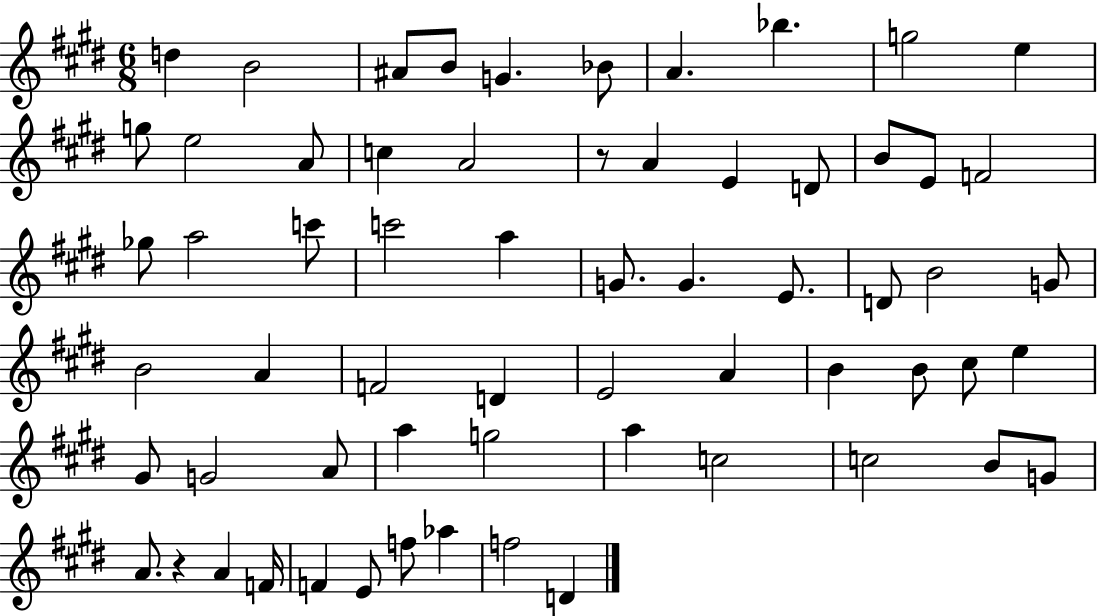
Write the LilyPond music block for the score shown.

{
  \clef treble
  \numericTimeSignature
  \time 6/8
  \key e \major
  d''4 b'2 | ais'8 b'8 g'4. bes'8 | a'4. bes''4. | g''2 e''4 | \break g''8 e''2 a'8 | c''4 a'2 | r8 a'4 e'4 d'8 | b'8 e'8 f'2 | \break ges''8 a''2 c'''8 | c'''2 a''4 | g'8. g'4. e'8. | d'8 b'2 g'8 | \break b'2 a'4 | f'2 d'4 | e'2 a'4 | b'4 b'8 cis''8 e''4 | \break gis'8 g'2 a'8 | a''4 g''2 | a''4 c''2 | c''2 b'8 g'8 | \break a'8. r4 a'4 f'16 | f'4 e'8 f''8 aes''4 | f''2 d'4 | \bar "|."
}